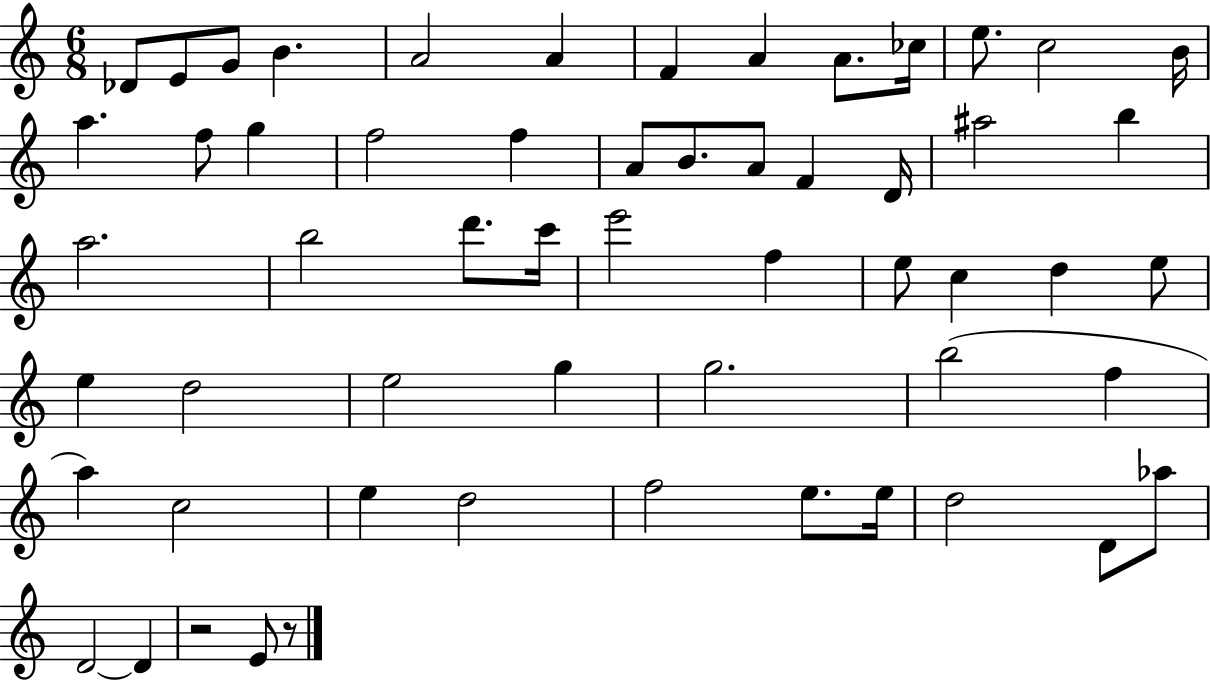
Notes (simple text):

Db4/e E4/e G4/e B4/q. A4/h A4/q F4/q A4/q A4/e. Cb5/s E5/e. C5/h B4/s A5/q. F5/e G5/q F5/h F5/q A4/e B4/e. A4/e F4/q D4/s A#5/h B5/q A5/h. B5/h D6/e. C6/s E6/h F5/q E5/e C5/q D5/q E5/e E5/q D5/h E5/h G5/q G5/h. B5/h F5/q A5/q C5/h E5/q D5/h F5/h E5/e. E5/s D5/h D4/e Ab5/e D4/h D4/q R/h E4/e R/e